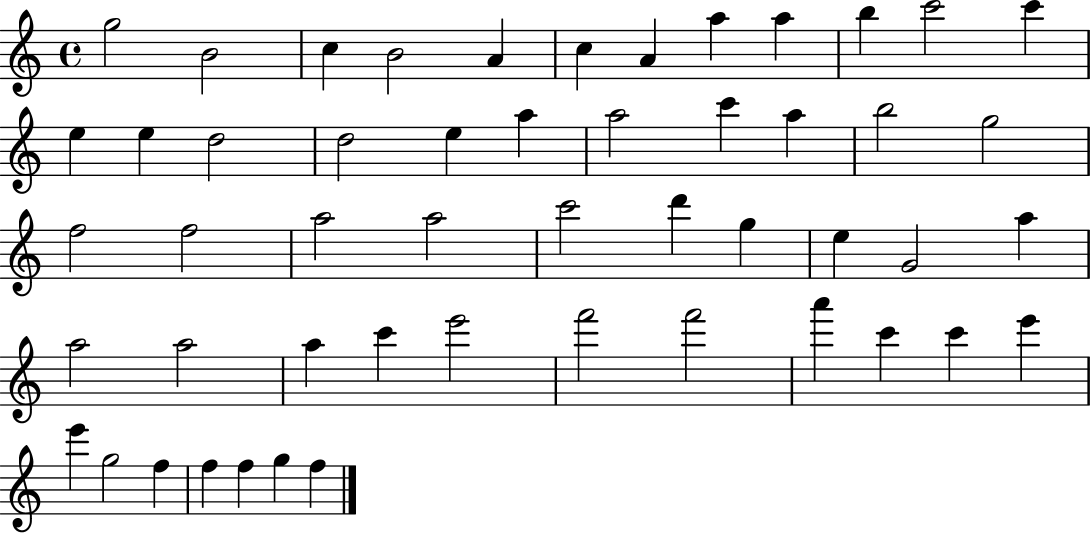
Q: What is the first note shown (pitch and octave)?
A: G5